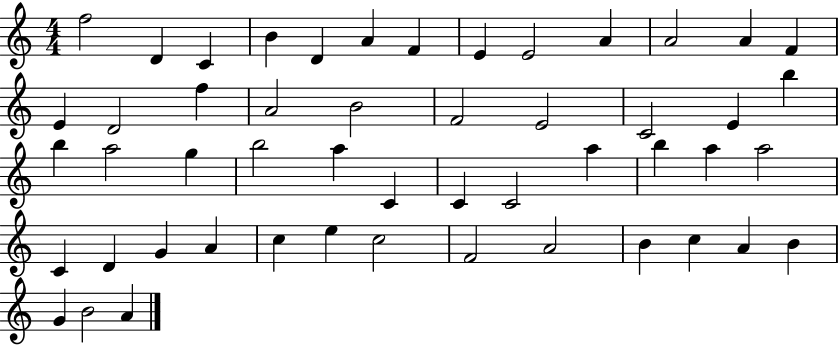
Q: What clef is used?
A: treble